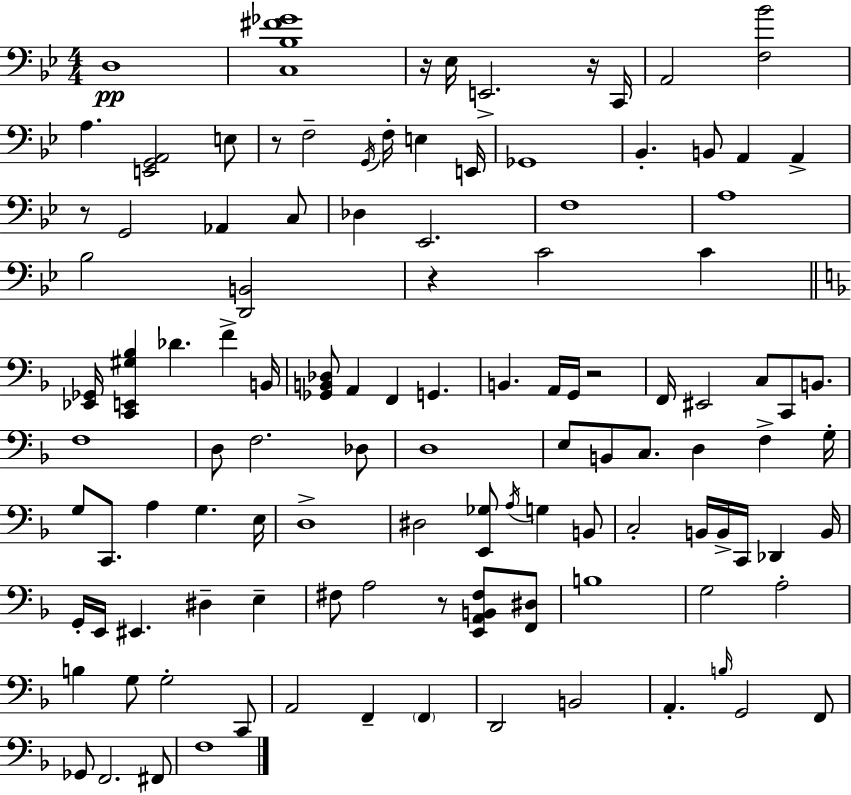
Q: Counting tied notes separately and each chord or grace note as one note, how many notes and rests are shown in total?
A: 112